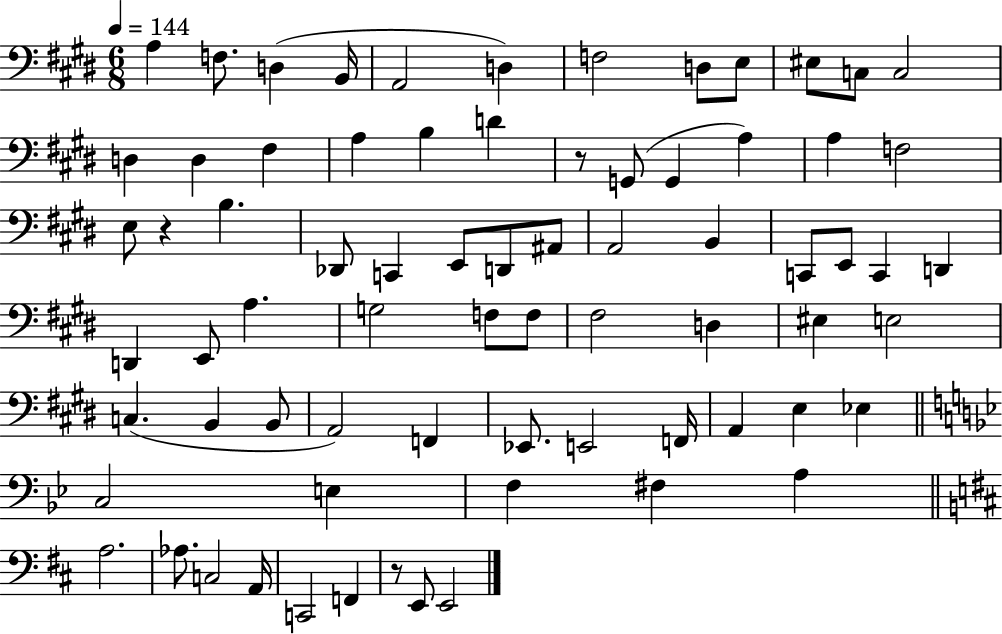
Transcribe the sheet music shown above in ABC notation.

X:1
T:
M:6/8
L:1/8
Q:1/4=144
K:E clef=bass
A,2 =F,3/2 (=D,2 B,,/2 | A,,4 =D,2) | =F,4 =D, E, | ^E, =C, =C,4 |
=D,2 =D,2 F,2 | A,2 B,2 =D2 | z (=G,, =G,,2 A,2) | A,2 =F,4 |
E, z2 B,3 | _D,, =C,,2 E,, =D,, ^A,, | A,,4 B,,2 | =C,, E,, =C,,2 =D,,2 |
=D,,2 E,, A,3 | =G,4 =F, =F, | F,4 =D,2 | ^E,2 =E,4 |
(=C,3 B,,2 B,, | A,,4) =F,,2 | _E,,3/2 =E,,4 =F,,/2 | A,,2 E,2 _E,2 ||
K:Bb clef=bass
C,4 =E,2 | F,2 ^F,2 A,2 ||
K:Bm clef=bass
A,6 | _A,3/2 =C,4 =A,,/2 | =C,,4 =F,,2 | z E,, E,,4 |]